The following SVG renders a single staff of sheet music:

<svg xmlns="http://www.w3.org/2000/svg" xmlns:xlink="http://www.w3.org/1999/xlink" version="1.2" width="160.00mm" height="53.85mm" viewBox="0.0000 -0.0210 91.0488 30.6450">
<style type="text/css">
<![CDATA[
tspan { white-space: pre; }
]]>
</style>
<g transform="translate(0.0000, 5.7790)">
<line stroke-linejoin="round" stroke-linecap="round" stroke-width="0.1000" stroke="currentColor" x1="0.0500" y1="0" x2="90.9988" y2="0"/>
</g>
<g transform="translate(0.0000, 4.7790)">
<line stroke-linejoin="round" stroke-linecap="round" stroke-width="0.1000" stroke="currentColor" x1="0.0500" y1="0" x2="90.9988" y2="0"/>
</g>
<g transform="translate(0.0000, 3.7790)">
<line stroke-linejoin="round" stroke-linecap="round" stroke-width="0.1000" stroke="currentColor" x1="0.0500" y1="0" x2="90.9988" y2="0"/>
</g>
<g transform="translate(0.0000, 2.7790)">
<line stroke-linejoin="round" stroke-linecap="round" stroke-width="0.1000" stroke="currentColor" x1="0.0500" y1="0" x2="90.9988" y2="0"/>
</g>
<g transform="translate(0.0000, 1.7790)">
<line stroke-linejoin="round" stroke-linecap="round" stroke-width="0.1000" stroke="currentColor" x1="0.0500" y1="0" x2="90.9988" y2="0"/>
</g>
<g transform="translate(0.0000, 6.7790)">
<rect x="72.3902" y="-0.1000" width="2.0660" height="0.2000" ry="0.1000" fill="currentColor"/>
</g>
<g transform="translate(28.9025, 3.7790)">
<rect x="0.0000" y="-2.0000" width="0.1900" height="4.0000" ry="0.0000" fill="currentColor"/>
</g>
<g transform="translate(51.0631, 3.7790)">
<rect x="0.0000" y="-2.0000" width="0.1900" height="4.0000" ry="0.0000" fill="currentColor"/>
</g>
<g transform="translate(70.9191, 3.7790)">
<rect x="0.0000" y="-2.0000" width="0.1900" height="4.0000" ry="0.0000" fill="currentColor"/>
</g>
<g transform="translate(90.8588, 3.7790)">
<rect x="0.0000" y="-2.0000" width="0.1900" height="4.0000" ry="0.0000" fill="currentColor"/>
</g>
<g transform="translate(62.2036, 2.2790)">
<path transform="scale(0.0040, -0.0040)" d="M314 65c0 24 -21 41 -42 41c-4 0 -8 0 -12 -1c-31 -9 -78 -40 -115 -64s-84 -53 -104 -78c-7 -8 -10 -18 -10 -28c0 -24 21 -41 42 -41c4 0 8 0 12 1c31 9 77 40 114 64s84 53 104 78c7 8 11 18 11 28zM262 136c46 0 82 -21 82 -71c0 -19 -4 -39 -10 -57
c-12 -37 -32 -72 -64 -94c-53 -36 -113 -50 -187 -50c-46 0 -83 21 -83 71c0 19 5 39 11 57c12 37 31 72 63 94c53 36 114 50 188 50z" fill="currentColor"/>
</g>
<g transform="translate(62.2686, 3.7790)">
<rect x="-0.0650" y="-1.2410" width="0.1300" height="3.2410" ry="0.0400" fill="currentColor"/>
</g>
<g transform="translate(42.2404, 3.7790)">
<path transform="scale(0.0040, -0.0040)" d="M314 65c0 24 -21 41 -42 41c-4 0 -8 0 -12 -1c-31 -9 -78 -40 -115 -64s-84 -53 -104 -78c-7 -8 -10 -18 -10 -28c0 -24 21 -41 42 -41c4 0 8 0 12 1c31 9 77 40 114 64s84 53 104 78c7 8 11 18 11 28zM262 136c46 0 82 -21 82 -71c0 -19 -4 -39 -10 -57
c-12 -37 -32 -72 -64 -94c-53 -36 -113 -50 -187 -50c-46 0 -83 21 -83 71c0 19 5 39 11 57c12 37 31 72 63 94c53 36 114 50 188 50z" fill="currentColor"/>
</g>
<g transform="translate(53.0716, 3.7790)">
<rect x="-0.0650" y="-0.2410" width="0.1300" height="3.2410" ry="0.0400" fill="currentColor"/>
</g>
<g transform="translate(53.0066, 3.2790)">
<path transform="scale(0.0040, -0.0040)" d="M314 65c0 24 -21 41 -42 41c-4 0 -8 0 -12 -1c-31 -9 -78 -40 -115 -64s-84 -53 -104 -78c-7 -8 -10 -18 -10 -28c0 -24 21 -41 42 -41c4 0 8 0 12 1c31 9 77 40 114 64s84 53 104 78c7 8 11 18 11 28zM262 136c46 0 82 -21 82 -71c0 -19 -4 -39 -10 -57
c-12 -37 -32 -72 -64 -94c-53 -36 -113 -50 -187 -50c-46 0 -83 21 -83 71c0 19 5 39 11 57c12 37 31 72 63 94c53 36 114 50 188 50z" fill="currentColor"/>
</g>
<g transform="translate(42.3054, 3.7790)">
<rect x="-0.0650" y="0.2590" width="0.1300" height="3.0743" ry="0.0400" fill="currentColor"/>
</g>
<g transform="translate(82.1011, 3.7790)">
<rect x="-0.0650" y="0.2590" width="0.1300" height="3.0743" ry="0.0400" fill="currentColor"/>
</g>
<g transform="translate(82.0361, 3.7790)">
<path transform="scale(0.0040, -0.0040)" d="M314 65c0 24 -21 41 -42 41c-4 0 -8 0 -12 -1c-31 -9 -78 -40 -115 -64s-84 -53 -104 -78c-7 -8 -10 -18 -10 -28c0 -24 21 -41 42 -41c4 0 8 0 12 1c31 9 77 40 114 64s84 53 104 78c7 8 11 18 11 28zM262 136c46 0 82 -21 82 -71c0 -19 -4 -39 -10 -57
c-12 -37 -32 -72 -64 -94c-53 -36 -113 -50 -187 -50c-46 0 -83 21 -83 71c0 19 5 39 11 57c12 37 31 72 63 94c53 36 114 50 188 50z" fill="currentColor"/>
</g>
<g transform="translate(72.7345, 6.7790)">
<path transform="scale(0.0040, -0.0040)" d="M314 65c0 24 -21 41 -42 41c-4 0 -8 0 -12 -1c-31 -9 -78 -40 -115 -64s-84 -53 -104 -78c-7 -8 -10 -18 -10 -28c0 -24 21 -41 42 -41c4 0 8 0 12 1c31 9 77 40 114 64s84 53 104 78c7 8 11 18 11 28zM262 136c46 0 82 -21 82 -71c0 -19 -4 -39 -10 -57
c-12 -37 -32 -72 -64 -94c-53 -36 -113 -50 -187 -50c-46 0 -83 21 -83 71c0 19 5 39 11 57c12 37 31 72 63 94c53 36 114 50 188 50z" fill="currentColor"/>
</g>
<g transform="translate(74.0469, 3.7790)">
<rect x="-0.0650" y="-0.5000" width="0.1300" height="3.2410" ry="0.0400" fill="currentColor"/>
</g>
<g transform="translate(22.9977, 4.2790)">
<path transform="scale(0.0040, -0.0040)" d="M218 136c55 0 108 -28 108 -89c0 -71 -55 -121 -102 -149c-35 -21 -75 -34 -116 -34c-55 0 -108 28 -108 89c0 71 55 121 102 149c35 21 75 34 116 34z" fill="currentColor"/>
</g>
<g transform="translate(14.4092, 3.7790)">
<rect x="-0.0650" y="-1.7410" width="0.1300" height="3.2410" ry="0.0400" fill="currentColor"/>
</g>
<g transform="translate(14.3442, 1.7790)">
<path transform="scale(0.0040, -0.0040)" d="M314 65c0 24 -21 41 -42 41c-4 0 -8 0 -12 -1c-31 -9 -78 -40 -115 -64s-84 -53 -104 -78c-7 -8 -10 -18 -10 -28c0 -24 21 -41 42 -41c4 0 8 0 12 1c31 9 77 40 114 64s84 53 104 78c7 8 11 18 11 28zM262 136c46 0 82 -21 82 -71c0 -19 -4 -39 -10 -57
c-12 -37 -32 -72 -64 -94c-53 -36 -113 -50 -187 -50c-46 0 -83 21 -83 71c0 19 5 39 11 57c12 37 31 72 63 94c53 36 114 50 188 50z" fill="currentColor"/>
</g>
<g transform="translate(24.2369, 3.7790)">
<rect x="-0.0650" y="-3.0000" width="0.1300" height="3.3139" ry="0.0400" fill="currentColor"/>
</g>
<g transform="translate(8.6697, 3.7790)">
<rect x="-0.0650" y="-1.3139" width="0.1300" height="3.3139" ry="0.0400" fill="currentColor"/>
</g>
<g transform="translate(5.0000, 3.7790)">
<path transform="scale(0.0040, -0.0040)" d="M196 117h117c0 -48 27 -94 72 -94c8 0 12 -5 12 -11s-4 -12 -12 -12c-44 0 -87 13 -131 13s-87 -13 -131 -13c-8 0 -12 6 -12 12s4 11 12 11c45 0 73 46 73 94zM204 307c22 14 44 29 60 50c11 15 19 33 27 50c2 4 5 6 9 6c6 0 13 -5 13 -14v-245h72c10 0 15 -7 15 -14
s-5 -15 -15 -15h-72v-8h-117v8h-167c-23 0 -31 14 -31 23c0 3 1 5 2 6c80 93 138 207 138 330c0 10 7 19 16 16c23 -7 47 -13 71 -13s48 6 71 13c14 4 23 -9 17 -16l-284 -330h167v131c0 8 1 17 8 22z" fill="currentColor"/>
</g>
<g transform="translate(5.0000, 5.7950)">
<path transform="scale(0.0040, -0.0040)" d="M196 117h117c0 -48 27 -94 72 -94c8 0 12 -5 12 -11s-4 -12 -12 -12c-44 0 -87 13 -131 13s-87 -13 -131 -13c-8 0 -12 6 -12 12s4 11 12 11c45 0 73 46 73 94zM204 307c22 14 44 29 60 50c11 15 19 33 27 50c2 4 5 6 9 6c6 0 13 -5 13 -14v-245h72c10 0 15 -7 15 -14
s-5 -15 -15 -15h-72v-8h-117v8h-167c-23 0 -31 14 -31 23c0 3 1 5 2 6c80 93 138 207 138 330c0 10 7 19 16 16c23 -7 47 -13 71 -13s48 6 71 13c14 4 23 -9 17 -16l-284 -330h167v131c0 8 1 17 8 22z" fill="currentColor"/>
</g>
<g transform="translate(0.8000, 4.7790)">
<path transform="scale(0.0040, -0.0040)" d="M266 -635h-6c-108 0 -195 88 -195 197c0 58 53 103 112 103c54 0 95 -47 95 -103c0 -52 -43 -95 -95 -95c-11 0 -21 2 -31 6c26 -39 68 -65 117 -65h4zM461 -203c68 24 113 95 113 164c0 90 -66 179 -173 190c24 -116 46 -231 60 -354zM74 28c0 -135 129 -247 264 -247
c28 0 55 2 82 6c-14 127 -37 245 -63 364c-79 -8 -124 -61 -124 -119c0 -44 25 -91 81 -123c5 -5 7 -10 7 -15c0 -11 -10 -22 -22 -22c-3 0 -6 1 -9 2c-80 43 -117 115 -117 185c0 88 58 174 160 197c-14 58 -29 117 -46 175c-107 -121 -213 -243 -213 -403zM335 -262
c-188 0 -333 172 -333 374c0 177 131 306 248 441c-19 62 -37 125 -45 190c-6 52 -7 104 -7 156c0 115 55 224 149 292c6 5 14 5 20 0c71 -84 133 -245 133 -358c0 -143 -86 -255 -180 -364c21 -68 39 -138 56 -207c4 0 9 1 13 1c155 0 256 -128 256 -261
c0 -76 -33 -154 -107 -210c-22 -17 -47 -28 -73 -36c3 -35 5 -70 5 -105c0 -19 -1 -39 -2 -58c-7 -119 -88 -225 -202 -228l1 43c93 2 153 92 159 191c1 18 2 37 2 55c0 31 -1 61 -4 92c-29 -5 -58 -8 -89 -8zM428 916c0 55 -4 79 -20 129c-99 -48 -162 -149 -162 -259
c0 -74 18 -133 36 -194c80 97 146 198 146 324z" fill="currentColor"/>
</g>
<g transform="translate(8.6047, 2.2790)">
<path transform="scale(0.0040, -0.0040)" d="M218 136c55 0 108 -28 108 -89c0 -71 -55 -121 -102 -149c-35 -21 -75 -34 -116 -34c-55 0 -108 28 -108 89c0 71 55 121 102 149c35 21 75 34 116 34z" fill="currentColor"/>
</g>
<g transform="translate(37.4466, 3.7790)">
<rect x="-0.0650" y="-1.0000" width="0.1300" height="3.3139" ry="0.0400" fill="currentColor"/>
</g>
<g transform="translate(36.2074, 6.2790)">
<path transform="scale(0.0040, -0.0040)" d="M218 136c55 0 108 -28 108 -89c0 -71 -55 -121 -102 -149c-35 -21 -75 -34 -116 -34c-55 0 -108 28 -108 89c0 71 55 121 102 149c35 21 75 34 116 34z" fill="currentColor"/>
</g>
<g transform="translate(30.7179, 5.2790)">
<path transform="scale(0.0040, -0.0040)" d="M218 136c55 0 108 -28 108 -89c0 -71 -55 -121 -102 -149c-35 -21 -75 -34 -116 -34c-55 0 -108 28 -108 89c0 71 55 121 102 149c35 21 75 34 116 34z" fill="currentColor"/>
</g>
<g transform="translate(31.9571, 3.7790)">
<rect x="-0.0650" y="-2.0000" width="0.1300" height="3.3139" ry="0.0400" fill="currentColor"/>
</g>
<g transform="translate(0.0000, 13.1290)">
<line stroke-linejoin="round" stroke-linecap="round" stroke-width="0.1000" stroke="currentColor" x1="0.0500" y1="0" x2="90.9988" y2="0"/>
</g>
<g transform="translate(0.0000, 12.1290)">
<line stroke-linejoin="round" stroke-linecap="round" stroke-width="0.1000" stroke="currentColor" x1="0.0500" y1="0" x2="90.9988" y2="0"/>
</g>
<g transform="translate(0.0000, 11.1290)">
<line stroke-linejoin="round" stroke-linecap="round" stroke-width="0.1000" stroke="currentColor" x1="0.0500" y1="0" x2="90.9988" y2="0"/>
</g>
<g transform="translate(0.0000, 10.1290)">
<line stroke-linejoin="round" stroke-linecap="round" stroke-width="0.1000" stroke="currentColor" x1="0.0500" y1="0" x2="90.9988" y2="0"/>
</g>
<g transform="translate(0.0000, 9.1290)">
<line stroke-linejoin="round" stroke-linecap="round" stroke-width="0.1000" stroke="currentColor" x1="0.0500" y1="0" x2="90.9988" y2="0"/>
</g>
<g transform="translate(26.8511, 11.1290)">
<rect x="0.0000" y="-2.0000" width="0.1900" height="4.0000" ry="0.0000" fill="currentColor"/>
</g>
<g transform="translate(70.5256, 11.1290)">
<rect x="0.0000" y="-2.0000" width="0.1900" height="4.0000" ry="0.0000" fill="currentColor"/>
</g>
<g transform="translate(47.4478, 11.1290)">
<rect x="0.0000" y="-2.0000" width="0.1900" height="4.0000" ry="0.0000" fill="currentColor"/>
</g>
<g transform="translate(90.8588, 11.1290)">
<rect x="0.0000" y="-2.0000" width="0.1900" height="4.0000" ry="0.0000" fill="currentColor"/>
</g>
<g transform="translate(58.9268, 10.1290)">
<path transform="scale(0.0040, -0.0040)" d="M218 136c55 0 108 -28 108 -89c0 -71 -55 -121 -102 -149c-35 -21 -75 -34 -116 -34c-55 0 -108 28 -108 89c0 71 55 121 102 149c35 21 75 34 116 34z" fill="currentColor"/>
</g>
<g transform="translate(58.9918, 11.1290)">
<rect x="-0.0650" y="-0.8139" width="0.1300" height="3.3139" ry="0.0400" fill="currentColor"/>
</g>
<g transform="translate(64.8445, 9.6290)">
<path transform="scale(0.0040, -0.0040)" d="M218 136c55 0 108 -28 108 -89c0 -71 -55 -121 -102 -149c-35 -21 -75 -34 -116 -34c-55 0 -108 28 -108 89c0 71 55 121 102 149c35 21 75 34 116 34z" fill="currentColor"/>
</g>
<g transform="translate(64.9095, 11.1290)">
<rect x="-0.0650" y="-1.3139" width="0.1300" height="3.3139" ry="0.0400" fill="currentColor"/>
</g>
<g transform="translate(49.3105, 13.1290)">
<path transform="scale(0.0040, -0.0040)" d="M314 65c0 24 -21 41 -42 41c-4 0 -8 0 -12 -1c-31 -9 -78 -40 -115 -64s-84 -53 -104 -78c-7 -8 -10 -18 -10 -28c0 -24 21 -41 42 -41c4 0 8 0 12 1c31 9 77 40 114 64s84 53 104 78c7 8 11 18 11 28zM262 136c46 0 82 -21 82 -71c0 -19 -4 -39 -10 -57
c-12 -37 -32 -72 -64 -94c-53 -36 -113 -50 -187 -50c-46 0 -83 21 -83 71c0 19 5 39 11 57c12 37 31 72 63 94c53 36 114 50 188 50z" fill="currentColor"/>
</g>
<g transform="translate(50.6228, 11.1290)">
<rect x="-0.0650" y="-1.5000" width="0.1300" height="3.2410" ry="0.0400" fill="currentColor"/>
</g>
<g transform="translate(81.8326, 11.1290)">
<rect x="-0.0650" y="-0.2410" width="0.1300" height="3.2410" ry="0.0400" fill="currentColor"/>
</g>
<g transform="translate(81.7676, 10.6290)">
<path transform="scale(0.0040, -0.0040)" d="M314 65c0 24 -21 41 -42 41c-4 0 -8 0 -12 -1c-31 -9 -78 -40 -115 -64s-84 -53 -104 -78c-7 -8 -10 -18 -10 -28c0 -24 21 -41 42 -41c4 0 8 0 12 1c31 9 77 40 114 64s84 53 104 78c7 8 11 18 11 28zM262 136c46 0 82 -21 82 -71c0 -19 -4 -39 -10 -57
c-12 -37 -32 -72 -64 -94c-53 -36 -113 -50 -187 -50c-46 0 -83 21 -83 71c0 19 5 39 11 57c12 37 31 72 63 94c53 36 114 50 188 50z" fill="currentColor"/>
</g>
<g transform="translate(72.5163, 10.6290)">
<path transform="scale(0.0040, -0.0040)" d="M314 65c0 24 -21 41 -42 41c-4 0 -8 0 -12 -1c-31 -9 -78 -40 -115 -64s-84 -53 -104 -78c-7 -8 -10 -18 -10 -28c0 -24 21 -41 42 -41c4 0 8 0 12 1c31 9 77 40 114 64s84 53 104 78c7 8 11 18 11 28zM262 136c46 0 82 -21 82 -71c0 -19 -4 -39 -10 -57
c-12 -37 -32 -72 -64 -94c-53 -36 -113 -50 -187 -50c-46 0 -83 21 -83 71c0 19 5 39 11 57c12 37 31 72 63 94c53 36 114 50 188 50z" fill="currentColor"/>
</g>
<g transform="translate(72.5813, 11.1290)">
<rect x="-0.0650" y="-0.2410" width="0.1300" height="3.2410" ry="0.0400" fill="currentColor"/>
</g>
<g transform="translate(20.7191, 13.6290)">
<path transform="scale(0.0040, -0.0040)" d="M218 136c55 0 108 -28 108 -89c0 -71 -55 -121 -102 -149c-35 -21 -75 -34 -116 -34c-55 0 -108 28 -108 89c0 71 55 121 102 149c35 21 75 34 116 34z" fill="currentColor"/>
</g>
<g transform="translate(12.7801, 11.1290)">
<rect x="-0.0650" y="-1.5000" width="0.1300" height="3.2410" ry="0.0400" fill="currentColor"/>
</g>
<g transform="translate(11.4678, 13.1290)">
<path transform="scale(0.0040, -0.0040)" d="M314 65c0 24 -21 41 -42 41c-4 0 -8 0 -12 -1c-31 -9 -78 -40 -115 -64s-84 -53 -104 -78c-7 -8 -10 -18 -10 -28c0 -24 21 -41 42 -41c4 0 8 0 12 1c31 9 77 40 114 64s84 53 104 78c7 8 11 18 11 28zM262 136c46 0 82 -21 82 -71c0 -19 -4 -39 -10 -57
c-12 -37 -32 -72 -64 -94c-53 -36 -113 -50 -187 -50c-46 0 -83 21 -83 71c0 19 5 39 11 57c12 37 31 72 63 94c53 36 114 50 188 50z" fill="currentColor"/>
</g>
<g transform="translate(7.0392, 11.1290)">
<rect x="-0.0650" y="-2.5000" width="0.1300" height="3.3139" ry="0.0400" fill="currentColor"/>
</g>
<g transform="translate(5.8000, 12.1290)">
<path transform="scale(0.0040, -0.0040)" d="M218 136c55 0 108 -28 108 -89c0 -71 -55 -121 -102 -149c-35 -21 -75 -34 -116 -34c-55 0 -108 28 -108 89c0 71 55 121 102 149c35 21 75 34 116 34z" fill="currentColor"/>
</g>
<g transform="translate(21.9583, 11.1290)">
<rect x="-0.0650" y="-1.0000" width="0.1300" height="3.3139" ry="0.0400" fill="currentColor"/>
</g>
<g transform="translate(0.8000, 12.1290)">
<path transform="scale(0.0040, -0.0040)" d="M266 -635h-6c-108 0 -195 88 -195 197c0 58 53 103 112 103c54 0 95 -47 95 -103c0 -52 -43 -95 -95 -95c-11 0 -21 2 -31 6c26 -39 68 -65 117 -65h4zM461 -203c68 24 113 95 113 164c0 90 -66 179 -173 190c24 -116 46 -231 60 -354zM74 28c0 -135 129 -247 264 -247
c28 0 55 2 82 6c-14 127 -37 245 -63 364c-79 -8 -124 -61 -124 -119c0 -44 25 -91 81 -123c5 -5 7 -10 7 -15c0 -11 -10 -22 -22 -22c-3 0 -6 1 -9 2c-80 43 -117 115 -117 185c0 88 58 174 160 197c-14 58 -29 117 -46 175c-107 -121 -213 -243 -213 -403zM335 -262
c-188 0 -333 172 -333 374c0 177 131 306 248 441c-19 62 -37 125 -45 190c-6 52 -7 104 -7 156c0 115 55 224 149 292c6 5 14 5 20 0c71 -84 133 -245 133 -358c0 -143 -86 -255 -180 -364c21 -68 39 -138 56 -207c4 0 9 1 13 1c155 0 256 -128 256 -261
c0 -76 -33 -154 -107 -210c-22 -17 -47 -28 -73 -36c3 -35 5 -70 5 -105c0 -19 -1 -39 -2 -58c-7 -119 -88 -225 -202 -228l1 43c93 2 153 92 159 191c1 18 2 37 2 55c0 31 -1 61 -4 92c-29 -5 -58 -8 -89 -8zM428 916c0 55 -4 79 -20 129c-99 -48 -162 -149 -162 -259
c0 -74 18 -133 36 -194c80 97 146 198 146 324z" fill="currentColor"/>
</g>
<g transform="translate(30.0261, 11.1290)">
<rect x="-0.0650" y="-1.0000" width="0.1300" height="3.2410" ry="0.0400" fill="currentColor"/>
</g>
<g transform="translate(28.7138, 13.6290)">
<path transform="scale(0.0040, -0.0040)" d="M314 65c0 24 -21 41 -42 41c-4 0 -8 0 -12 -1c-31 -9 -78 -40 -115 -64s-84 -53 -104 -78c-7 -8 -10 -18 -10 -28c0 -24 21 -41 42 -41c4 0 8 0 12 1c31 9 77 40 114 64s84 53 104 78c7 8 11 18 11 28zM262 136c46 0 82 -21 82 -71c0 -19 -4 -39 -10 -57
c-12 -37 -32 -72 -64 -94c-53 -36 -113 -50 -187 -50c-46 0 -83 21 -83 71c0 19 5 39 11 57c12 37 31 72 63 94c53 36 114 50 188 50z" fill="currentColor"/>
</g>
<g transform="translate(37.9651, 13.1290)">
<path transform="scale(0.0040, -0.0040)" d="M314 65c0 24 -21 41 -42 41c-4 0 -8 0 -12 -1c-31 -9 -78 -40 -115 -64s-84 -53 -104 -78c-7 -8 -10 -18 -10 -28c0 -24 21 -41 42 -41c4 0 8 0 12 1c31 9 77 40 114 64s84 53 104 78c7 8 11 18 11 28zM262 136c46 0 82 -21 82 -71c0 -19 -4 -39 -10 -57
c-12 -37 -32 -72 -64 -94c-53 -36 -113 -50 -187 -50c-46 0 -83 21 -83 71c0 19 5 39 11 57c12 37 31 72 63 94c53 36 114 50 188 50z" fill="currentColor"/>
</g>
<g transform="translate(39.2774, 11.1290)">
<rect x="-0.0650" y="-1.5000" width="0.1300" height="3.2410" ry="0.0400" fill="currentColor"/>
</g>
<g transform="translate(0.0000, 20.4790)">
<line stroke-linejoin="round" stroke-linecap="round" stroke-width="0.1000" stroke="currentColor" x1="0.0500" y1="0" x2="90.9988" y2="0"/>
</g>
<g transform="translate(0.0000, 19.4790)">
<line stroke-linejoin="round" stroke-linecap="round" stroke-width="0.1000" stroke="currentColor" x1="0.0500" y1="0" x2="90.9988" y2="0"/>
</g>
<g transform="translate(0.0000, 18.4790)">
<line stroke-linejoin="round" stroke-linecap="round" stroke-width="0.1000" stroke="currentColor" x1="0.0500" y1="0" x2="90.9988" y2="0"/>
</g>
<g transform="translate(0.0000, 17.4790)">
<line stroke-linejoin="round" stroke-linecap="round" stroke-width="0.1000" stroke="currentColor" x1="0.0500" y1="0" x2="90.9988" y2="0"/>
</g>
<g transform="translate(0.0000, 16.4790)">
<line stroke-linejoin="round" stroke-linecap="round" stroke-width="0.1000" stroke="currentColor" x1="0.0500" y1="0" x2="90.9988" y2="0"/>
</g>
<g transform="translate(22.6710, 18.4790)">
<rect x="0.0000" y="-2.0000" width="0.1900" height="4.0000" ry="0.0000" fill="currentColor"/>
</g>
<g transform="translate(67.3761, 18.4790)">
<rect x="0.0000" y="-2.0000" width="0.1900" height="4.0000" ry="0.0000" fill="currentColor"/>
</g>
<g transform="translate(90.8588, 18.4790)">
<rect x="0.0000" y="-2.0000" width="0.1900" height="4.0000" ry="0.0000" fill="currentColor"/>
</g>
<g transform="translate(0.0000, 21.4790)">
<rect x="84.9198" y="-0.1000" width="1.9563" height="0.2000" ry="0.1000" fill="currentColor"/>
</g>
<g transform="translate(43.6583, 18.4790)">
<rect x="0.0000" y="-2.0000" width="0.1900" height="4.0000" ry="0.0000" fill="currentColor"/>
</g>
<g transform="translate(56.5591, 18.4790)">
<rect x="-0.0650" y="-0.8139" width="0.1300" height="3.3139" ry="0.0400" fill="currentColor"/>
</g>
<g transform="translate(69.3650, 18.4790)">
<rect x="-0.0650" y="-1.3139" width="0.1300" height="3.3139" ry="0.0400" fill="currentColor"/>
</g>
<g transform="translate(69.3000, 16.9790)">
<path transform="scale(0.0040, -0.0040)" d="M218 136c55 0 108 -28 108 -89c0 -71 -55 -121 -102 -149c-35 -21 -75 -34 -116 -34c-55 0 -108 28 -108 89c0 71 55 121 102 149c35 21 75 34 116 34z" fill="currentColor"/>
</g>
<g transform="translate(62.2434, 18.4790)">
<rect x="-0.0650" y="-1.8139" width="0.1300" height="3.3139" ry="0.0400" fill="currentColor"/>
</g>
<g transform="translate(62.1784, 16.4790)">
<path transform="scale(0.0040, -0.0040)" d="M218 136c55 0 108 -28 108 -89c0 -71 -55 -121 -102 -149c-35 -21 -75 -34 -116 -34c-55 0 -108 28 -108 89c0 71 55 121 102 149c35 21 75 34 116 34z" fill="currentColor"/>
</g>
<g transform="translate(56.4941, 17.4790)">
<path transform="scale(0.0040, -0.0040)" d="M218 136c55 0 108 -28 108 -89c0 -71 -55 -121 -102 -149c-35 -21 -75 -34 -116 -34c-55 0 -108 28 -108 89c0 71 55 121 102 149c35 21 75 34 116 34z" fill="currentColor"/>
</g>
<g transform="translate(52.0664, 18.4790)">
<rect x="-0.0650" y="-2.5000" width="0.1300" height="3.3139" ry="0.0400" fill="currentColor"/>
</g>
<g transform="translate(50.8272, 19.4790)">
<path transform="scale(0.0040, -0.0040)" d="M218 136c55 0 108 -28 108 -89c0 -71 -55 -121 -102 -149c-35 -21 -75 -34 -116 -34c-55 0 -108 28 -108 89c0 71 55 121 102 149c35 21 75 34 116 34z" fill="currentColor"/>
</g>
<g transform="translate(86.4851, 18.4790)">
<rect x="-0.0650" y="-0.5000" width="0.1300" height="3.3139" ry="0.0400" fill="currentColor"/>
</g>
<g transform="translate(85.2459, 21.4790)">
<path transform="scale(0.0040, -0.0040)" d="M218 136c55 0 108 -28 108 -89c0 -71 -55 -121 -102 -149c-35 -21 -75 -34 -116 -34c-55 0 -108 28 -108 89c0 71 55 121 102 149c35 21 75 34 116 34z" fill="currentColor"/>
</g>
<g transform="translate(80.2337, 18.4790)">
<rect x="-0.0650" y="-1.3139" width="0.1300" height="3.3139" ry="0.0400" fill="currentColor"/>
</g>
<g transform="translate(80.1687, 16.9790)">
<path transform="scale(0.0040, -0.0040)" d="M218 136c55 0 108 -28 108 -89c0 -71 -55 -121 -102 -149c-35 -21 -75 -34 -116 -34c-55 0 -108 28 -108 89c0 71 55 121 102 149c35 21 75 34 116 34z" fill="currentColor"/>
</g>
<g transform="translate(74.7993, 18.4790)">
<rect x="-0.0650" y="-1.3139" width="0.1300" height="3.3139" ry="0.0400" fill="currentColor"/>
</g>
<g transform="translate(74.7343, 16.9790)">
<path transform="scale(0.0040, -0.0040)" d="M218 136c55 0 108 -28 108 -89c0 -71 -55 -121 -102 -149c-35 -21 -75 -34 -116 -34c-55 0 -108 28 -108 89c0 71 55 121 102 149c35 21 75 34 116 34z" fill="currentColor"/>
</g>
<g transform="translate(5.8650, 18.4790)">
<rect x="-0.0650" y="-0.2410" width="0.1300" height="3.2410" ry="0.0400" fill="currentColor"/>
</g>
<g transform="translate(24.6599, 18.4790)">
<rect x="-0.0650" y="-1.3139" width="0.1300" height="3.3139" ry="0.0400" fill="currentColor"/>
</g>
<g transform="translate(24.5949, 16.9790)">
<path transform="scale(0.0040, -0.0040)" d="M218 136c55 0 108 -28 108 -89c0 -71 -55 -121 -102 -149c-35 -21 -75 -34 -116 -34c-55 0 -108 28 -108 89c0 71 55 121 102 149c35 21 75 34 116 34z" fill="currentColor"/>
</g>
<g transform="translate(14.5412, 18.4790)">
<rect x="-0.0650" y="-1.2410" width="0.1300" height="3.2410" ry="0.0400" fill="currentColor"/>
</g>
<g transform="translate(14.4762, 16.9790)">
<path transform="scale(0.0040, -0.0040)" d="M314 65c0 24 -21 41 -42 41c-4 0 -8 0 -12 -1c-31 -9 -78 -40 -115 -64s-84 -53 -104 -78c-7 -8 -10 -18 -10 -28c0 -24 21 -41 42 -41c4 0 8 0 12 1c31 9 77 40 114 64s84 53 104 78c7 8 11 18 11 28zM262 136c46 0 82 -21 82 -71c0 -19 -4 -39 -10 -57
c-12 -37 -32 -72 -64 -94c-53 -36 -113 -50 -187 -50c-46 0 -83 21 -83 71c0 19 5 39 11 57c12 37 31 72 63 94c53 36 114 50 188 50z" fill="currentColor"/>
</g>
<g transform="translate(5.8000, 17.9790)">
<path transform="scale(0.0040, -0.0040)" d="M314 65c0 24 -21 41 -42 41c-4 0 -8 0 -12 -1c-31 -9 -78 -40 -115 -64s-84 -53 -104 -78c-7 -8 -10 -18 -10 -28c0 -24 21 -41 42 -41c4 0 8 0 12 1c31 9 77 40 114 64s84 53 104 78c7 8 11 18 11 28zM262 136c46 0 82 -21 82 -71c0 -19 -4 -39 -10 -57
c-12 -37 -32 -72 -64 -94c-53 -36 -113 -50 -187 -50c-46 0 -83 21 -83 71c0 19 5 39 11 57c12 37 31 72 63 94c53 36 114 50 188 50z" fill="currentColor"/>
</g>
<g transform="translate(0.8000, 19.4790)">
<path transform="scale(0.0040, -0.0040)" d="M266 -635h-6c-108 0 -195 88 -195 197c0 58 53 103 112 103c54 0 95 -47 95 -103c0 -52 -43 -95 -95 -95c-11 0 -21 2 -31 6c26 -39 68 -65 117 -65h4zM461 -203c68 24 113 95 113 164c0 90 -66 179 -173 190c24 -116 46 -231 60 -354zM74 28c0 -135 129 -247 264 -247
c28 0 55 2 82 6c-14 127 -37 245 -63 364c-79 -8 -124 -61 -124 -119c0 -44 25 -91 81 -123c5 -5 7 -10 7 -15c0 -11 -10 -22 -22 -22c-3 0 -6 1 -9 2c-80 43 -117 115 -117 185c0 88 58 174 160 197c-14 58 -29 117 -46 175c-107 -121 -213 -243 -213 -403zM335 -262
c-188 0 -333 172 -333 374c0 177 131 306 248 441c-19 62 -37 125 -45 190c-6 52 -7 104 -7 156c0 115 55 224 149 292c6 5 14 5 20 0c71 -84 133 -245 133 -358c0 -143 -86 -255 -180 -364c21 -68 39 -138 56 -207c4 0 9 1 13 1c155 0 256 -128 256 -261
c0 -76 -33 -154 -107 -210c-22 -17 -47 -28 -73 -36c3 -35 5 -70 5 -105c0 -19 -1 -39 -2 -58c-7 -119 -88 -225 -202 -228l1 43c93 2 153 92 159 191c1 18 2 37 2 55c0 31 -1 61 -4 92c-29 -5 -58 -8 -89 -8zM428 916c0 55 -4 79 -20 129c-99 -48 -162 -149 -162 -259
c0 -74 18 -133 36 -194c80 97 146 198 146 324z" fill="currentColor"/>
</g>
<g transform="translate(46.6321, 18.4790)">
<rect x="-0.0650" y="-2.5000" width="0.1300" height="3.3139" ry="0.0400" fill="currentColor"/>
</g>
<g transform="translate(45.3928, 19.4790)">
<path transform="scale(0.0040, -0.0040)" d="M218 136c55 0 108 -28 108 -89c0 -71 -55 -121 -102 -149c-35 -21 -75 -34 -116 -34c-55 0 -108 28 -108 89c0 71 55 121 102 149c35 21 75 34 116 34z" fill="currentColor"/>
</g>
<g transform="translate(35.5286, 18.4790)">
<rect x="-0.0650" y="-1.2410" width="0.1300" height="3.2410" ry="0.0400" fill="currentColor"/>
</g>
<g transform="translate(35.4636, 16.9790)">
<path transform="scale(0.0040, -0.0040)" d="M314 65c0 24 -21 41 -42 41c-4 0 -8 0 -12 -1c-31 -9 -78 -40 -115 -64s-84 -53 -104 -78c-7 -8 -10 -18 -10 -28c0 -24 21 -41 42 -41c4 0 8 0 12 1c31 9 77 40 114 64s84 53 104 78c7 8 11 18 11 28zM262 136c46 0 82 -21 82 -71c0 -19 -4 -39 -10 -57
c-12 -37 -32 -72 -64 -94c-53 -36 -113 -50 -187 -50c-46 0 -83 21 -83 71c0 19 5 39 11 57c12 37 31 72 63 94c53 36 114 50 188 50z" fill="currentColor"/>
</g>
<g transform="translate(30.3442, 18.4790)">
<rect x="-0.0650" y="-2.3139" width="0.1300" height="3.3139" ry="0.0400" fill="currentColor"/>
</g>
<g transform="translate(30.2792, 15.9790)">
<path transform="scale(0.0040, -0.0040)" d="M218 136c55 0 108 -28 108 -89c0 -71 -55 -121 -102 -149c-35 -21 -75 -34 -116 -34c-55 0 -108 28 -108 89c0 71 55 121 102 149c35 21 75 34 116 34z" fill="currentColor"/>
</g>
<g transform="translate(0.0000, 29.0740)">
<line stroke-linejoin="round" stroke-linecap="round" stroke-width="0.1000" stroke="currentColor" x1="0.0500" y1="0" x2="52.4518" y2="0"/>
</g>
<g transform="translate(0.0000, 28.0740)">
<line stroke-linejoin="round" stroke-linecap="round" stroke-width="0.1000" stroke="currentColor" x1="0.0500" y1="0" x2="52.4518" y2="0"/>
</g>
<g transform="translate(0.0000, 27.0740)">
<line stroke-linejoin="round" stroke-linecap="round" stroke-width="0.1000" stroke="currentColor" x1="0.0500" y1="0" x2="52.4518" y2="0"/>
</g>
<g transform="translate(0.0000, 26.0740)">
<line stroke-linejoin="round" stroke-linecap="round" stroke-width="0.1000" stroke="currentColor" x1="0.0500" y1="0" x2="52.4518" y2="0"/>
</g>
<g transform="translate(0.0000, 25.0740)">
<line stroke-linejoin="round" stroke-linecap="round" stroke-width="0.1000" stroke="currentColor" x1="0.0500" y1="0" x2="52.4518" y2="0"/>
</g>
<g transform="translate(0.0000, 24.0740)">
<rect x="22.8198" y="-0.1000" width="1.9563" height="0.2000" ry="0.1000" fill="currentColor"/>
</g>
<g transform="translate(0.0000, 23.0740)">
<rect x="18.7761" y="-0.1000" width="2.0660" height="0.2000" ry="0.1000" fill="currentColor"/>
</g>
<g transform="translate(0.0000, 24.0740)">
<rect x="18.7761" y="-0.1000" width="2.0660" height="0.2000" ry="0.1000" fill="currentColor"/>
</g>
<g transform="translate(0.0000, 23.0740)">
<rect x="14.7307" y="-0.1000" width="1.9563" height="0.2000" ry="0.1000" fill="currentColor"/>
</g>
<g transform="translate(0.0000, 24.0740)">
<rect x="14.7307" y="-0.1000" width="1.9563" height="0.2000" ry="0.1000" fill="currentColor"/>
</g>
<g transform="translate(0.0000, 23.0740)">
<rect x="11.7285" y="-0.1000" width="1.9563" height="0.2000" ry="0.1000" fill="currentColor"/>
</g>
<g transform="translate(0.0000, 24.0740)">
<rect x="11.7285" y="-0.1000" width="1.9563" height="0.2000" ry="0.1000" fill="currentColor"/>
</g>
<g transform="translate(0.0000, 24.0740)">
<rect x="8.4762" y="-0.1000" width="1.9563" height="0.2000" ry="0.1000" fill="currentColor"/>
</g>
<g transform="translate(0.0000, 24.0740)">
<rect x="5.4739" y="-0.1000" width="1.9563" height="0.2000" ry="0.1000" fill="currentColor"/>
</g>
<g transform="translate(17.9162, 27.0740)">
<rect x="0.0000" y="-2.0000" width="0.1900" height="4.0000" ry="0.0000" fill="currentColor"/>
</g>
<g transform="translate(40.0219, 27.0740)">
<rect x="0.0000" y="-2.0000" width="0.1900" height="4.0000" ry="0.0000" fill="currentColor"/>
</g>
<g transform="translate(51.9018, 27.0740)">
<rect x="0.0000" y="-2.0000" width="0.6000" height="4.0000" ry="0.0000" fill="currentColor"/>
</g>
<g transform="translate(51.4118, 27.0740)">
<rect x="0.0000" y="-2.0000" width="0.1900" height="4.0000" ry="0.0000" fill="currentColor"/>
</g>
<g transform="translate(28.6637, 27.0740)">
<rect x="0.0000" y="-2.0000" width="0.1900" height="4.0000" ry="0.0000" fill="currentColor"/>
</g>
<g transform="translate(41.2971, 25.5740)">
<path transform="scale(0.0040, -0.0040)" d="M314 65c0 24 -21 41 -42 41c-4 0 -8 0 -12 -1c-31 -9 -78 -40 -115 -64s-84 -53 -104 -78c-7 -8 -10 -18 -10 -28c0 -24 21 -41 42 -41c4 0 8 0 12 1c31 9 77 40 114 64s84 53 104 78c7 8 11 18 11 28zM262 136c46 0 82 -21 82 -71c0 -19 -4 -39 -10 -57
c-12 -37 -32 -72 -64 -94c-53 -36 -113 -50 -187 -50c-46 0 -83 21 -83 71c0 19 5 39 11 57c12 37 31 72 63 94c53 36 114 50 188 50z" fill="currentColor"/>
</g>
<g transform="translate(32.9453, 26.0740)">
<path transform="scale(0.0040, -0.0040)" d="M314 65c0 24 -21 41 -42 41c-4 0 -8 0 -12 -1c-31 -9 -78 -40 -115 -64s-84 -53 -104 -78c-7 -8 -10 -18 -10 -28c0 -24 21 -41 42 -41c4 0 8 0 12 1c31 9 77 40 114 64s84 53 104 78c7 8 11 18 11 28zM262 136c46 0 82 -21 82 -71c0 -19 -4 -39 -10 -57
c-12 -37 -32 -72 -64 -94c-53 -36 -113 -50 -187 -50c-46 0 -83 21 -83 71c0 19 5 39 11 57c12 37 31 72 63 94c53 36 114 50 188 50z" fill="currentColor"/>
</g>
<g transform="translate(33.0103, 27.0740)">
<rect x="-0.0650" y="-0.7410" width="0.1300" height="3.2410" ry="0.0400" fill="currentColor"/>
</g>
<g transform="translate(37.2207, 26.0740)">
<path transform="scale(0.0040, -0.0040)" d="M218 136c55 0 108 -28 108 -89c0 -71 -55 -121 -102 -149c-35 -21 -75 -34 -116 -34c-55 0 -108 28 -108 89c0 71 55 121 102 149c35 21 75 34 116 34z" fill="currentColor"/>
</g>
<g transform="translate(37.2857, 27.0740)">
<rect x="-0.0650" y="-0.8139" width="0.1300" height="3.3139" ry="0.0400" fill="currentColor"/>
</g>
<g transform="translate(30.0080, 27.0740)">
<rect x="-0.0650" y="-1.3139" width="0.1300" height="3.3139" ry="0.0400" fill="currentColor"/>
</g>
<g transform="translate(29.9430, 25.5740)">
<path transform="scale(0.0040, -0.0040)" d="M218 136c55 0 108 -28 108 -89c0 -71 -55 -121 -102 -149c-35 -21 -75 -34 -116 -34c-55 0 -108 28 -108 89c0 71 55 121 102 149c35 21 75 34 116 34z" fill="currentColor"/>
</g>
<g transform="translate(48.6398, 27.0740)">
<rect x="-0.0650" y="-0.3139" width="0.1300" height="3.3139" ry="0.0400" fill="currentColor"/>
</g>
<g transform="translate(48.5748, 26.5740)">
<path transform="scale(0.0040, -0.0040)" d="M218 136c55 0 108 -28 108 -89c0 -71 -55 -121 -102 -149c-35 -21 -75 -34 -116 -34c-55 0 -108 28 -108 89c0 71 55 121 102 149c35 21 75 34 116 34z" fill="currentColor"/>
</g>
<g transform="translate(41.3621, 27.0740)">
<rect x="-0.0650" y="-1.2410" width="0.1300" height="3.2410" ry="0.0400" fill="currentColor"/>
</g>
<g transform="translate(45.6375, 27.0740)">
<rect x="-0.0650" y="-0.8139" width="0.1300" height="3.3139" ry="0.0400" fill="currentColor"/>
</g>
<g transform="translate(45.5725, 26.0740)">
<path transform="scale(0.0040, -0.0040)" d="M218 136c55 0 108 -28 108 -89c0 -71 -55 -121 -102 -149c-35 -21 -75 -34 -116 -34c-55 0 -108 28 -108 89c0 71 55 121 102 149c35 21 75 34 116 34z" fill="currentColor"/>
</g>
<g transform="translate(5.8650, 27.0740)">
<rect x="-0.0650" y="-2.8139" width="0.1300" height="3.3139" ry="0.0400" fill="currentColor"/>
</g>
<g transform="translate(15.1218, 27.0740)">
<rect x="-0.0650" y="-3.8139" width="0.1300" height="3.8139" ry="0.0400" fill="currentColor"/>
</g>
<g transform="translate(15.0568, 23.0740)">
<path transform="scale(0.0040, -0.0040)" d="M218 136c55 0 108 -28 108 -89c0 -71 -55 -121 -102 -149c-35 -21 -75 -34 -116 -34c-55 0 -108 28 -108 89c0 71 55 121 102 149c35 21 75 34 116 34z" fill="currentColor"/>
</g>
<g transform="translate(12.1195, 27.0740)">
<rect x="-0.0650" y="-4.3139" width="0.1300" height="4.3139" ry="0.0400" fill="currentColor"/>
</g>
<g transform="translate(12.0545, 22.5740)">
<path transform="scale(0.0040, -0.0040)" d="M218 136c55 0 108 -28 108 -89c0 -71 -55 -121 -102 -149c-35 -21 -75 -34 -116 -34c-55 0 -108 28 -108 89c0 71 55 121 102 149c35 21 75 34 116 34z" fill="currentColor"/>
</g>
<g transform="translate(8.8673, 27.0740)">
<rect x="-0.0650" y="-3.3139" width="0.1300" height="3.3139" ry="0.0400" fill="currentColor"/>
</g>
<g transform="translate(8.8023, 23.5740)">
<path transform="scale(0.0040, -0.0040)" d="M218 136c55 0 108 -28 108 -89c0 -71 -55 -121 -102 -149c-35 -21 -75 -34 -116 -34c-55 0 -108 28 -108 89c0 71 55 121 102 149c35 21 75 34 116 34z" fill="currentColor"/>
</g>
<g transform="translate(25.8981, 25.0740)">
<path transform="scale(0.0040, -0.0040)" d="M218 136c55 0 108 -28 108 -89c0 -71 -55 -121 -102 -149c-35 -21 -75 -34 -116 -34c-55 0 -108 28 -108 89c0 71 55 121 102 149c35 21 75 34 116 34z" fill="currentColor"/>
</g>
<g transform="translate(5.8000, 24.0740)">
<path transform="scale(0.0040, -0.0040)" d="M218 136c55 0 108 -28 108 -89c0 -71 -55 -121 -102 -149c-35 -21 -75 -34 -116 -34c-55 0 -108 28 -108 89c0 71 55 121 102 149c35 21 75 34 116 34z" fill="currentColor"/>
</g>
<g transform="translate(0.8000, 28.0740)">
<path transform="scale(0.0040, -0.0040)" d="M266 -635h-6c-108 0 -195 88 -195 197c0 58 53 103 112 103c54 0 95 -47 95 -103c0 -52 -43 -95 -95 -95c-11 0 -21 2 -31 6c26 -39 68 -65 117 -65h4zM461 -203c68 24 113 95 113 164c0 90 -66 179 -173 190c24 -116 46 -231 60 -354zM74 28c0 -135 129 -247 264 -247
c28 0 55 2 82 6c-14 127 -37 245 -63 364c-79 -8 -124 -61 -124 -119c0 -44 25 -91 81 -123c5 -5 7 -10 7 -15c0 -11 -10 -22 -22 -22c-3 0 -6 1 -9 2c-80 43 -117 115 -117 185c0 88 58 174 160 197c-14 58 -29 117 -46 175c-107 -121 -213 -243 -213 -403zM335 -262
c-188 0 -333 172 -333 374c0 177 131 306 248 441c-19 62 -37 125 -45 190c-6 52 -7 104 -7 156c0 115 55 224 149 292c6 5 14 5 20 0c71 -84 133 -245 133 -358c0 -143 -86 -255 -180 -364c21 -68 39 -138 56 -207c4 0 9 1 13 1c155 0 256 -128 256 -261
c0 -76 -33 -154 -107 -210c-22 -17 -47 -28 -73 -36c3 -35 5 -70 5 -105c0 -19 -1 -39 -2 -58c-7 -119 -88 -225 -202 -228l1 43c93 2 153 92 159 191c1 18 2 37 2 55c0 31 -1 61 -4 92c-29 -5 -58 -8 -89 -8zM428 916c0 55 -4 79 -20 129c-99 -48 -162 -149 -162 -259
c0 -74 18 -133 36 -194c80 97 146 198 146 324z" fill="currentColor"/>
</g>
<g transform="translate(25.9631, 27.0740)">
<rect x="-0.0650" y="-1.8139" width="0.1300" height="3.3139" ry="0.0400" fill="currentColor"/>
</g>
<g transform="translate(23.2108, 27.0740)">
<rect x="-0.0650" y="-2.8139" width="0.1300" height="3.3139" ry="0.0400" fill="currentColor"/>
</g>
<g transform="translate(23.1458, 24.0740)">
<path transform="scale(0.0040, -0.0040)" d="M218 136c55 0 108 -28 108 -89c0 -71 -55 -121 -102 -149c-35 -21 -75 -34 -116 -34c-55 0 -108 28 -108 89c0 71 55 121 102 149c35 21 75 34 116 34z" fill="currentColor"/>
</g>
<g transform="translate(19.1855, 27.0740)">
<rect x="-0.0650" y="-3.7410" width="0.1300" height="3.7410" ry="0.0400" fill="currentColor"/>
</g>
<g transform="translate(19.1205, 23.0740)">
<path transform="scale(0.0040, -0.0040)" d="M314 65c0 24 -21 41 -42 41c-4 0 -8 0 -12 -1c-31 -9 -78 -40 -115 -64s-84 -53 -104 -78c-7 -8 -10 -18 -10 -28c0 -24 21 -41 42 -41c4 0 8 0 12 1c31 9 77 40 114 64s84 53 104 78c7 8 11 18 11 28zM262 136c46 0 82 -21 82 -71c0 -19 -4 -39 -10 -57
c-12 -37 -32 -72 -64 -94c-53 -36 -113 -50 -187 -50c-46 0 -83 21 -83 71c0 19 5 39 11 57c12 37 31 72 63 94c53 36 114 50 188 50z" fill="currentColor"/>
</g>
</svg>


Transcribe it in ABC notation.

X:1
T:
M:4/4
L:1/8
K:C
e2 f4 A2 | F2 D2 B4 | c4 e4 | C4 B4 |
G2 E4 D2 | D4 E4 | E4 d2 e2 | c4 c4 |
c4 e4 | e2 g2 e4 | G2 G2 d2 f2 | e2 e2 e2 C2 |
a2 b2 d'2 c'2 | c'4 a2 f2 | e2 d4 d2 | e4 d2 c2 |]